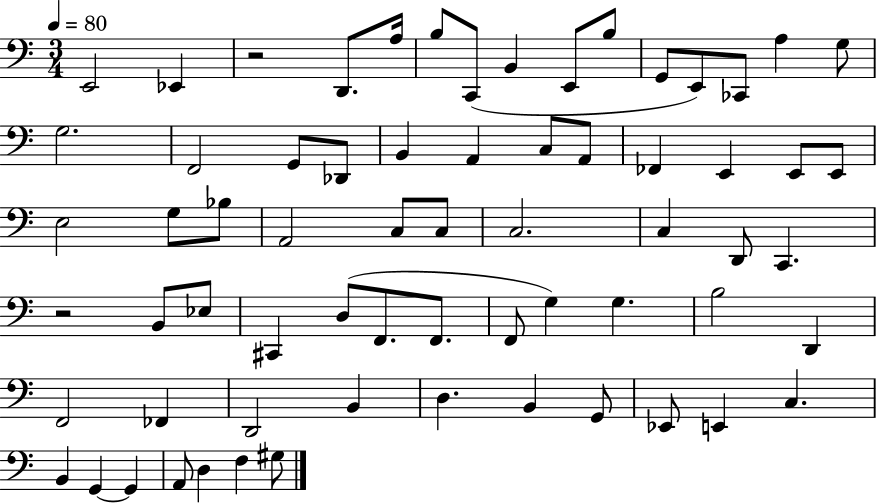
{
  \clef bass
  \numericTimeSignature
  \time 3/4
  \key c \major
  \tempo 4 = 80
  e,2 ees,4 | r2 d,8. a16 | b8 c,8( b,4 e,8 b8 | g,8 e,8) ces,8 a4 g8 | \break g2. | f,2 g,8 des,8 | b,4 a,4 c8 a,8 | fes,4 e,4 e,8 e,8 | \break e2 g8 bes8 | a,2 c8 c8 | c2. | c4 d,8 c,4. | \break r2 b,8 ees8 | cis,4 d8( f,8. f,8. | f,8 g4) g4. | b2 d,4 | \break f,2 fes,4 | d,2 b,4 | d4. b,4 g,8 | ees,8 e,4 c4. | \break b,4 g,4~ g,4 | a,8 d4 f4 gis8 | \bar "|."
}